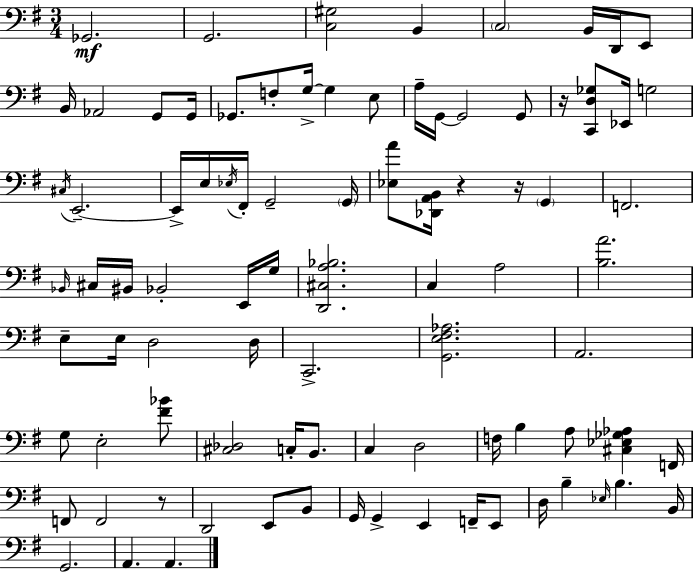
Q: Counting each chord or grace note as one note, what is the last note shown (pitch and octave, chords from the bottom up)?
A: A2